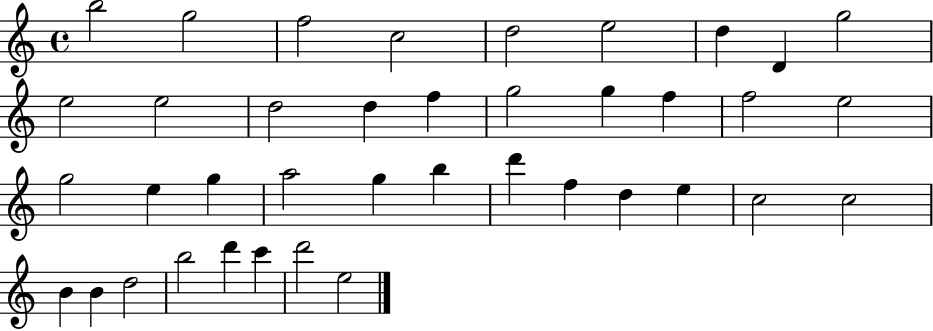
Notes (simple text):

B5/h G5/h F5/h C5/h D5/h E5/h D5/q D4/q G5/h E5/h E5/h D5/h D5/q F5/q G5/h G5/q F5/q F5/h E5/h G5/h E5/q G5/q A5/h G5/q B5/q D6/q F5/q D5/q E5/q C5/h C5/h B4/q B4/q D5/h B5/h D6/q C6/q D6/h E5/h